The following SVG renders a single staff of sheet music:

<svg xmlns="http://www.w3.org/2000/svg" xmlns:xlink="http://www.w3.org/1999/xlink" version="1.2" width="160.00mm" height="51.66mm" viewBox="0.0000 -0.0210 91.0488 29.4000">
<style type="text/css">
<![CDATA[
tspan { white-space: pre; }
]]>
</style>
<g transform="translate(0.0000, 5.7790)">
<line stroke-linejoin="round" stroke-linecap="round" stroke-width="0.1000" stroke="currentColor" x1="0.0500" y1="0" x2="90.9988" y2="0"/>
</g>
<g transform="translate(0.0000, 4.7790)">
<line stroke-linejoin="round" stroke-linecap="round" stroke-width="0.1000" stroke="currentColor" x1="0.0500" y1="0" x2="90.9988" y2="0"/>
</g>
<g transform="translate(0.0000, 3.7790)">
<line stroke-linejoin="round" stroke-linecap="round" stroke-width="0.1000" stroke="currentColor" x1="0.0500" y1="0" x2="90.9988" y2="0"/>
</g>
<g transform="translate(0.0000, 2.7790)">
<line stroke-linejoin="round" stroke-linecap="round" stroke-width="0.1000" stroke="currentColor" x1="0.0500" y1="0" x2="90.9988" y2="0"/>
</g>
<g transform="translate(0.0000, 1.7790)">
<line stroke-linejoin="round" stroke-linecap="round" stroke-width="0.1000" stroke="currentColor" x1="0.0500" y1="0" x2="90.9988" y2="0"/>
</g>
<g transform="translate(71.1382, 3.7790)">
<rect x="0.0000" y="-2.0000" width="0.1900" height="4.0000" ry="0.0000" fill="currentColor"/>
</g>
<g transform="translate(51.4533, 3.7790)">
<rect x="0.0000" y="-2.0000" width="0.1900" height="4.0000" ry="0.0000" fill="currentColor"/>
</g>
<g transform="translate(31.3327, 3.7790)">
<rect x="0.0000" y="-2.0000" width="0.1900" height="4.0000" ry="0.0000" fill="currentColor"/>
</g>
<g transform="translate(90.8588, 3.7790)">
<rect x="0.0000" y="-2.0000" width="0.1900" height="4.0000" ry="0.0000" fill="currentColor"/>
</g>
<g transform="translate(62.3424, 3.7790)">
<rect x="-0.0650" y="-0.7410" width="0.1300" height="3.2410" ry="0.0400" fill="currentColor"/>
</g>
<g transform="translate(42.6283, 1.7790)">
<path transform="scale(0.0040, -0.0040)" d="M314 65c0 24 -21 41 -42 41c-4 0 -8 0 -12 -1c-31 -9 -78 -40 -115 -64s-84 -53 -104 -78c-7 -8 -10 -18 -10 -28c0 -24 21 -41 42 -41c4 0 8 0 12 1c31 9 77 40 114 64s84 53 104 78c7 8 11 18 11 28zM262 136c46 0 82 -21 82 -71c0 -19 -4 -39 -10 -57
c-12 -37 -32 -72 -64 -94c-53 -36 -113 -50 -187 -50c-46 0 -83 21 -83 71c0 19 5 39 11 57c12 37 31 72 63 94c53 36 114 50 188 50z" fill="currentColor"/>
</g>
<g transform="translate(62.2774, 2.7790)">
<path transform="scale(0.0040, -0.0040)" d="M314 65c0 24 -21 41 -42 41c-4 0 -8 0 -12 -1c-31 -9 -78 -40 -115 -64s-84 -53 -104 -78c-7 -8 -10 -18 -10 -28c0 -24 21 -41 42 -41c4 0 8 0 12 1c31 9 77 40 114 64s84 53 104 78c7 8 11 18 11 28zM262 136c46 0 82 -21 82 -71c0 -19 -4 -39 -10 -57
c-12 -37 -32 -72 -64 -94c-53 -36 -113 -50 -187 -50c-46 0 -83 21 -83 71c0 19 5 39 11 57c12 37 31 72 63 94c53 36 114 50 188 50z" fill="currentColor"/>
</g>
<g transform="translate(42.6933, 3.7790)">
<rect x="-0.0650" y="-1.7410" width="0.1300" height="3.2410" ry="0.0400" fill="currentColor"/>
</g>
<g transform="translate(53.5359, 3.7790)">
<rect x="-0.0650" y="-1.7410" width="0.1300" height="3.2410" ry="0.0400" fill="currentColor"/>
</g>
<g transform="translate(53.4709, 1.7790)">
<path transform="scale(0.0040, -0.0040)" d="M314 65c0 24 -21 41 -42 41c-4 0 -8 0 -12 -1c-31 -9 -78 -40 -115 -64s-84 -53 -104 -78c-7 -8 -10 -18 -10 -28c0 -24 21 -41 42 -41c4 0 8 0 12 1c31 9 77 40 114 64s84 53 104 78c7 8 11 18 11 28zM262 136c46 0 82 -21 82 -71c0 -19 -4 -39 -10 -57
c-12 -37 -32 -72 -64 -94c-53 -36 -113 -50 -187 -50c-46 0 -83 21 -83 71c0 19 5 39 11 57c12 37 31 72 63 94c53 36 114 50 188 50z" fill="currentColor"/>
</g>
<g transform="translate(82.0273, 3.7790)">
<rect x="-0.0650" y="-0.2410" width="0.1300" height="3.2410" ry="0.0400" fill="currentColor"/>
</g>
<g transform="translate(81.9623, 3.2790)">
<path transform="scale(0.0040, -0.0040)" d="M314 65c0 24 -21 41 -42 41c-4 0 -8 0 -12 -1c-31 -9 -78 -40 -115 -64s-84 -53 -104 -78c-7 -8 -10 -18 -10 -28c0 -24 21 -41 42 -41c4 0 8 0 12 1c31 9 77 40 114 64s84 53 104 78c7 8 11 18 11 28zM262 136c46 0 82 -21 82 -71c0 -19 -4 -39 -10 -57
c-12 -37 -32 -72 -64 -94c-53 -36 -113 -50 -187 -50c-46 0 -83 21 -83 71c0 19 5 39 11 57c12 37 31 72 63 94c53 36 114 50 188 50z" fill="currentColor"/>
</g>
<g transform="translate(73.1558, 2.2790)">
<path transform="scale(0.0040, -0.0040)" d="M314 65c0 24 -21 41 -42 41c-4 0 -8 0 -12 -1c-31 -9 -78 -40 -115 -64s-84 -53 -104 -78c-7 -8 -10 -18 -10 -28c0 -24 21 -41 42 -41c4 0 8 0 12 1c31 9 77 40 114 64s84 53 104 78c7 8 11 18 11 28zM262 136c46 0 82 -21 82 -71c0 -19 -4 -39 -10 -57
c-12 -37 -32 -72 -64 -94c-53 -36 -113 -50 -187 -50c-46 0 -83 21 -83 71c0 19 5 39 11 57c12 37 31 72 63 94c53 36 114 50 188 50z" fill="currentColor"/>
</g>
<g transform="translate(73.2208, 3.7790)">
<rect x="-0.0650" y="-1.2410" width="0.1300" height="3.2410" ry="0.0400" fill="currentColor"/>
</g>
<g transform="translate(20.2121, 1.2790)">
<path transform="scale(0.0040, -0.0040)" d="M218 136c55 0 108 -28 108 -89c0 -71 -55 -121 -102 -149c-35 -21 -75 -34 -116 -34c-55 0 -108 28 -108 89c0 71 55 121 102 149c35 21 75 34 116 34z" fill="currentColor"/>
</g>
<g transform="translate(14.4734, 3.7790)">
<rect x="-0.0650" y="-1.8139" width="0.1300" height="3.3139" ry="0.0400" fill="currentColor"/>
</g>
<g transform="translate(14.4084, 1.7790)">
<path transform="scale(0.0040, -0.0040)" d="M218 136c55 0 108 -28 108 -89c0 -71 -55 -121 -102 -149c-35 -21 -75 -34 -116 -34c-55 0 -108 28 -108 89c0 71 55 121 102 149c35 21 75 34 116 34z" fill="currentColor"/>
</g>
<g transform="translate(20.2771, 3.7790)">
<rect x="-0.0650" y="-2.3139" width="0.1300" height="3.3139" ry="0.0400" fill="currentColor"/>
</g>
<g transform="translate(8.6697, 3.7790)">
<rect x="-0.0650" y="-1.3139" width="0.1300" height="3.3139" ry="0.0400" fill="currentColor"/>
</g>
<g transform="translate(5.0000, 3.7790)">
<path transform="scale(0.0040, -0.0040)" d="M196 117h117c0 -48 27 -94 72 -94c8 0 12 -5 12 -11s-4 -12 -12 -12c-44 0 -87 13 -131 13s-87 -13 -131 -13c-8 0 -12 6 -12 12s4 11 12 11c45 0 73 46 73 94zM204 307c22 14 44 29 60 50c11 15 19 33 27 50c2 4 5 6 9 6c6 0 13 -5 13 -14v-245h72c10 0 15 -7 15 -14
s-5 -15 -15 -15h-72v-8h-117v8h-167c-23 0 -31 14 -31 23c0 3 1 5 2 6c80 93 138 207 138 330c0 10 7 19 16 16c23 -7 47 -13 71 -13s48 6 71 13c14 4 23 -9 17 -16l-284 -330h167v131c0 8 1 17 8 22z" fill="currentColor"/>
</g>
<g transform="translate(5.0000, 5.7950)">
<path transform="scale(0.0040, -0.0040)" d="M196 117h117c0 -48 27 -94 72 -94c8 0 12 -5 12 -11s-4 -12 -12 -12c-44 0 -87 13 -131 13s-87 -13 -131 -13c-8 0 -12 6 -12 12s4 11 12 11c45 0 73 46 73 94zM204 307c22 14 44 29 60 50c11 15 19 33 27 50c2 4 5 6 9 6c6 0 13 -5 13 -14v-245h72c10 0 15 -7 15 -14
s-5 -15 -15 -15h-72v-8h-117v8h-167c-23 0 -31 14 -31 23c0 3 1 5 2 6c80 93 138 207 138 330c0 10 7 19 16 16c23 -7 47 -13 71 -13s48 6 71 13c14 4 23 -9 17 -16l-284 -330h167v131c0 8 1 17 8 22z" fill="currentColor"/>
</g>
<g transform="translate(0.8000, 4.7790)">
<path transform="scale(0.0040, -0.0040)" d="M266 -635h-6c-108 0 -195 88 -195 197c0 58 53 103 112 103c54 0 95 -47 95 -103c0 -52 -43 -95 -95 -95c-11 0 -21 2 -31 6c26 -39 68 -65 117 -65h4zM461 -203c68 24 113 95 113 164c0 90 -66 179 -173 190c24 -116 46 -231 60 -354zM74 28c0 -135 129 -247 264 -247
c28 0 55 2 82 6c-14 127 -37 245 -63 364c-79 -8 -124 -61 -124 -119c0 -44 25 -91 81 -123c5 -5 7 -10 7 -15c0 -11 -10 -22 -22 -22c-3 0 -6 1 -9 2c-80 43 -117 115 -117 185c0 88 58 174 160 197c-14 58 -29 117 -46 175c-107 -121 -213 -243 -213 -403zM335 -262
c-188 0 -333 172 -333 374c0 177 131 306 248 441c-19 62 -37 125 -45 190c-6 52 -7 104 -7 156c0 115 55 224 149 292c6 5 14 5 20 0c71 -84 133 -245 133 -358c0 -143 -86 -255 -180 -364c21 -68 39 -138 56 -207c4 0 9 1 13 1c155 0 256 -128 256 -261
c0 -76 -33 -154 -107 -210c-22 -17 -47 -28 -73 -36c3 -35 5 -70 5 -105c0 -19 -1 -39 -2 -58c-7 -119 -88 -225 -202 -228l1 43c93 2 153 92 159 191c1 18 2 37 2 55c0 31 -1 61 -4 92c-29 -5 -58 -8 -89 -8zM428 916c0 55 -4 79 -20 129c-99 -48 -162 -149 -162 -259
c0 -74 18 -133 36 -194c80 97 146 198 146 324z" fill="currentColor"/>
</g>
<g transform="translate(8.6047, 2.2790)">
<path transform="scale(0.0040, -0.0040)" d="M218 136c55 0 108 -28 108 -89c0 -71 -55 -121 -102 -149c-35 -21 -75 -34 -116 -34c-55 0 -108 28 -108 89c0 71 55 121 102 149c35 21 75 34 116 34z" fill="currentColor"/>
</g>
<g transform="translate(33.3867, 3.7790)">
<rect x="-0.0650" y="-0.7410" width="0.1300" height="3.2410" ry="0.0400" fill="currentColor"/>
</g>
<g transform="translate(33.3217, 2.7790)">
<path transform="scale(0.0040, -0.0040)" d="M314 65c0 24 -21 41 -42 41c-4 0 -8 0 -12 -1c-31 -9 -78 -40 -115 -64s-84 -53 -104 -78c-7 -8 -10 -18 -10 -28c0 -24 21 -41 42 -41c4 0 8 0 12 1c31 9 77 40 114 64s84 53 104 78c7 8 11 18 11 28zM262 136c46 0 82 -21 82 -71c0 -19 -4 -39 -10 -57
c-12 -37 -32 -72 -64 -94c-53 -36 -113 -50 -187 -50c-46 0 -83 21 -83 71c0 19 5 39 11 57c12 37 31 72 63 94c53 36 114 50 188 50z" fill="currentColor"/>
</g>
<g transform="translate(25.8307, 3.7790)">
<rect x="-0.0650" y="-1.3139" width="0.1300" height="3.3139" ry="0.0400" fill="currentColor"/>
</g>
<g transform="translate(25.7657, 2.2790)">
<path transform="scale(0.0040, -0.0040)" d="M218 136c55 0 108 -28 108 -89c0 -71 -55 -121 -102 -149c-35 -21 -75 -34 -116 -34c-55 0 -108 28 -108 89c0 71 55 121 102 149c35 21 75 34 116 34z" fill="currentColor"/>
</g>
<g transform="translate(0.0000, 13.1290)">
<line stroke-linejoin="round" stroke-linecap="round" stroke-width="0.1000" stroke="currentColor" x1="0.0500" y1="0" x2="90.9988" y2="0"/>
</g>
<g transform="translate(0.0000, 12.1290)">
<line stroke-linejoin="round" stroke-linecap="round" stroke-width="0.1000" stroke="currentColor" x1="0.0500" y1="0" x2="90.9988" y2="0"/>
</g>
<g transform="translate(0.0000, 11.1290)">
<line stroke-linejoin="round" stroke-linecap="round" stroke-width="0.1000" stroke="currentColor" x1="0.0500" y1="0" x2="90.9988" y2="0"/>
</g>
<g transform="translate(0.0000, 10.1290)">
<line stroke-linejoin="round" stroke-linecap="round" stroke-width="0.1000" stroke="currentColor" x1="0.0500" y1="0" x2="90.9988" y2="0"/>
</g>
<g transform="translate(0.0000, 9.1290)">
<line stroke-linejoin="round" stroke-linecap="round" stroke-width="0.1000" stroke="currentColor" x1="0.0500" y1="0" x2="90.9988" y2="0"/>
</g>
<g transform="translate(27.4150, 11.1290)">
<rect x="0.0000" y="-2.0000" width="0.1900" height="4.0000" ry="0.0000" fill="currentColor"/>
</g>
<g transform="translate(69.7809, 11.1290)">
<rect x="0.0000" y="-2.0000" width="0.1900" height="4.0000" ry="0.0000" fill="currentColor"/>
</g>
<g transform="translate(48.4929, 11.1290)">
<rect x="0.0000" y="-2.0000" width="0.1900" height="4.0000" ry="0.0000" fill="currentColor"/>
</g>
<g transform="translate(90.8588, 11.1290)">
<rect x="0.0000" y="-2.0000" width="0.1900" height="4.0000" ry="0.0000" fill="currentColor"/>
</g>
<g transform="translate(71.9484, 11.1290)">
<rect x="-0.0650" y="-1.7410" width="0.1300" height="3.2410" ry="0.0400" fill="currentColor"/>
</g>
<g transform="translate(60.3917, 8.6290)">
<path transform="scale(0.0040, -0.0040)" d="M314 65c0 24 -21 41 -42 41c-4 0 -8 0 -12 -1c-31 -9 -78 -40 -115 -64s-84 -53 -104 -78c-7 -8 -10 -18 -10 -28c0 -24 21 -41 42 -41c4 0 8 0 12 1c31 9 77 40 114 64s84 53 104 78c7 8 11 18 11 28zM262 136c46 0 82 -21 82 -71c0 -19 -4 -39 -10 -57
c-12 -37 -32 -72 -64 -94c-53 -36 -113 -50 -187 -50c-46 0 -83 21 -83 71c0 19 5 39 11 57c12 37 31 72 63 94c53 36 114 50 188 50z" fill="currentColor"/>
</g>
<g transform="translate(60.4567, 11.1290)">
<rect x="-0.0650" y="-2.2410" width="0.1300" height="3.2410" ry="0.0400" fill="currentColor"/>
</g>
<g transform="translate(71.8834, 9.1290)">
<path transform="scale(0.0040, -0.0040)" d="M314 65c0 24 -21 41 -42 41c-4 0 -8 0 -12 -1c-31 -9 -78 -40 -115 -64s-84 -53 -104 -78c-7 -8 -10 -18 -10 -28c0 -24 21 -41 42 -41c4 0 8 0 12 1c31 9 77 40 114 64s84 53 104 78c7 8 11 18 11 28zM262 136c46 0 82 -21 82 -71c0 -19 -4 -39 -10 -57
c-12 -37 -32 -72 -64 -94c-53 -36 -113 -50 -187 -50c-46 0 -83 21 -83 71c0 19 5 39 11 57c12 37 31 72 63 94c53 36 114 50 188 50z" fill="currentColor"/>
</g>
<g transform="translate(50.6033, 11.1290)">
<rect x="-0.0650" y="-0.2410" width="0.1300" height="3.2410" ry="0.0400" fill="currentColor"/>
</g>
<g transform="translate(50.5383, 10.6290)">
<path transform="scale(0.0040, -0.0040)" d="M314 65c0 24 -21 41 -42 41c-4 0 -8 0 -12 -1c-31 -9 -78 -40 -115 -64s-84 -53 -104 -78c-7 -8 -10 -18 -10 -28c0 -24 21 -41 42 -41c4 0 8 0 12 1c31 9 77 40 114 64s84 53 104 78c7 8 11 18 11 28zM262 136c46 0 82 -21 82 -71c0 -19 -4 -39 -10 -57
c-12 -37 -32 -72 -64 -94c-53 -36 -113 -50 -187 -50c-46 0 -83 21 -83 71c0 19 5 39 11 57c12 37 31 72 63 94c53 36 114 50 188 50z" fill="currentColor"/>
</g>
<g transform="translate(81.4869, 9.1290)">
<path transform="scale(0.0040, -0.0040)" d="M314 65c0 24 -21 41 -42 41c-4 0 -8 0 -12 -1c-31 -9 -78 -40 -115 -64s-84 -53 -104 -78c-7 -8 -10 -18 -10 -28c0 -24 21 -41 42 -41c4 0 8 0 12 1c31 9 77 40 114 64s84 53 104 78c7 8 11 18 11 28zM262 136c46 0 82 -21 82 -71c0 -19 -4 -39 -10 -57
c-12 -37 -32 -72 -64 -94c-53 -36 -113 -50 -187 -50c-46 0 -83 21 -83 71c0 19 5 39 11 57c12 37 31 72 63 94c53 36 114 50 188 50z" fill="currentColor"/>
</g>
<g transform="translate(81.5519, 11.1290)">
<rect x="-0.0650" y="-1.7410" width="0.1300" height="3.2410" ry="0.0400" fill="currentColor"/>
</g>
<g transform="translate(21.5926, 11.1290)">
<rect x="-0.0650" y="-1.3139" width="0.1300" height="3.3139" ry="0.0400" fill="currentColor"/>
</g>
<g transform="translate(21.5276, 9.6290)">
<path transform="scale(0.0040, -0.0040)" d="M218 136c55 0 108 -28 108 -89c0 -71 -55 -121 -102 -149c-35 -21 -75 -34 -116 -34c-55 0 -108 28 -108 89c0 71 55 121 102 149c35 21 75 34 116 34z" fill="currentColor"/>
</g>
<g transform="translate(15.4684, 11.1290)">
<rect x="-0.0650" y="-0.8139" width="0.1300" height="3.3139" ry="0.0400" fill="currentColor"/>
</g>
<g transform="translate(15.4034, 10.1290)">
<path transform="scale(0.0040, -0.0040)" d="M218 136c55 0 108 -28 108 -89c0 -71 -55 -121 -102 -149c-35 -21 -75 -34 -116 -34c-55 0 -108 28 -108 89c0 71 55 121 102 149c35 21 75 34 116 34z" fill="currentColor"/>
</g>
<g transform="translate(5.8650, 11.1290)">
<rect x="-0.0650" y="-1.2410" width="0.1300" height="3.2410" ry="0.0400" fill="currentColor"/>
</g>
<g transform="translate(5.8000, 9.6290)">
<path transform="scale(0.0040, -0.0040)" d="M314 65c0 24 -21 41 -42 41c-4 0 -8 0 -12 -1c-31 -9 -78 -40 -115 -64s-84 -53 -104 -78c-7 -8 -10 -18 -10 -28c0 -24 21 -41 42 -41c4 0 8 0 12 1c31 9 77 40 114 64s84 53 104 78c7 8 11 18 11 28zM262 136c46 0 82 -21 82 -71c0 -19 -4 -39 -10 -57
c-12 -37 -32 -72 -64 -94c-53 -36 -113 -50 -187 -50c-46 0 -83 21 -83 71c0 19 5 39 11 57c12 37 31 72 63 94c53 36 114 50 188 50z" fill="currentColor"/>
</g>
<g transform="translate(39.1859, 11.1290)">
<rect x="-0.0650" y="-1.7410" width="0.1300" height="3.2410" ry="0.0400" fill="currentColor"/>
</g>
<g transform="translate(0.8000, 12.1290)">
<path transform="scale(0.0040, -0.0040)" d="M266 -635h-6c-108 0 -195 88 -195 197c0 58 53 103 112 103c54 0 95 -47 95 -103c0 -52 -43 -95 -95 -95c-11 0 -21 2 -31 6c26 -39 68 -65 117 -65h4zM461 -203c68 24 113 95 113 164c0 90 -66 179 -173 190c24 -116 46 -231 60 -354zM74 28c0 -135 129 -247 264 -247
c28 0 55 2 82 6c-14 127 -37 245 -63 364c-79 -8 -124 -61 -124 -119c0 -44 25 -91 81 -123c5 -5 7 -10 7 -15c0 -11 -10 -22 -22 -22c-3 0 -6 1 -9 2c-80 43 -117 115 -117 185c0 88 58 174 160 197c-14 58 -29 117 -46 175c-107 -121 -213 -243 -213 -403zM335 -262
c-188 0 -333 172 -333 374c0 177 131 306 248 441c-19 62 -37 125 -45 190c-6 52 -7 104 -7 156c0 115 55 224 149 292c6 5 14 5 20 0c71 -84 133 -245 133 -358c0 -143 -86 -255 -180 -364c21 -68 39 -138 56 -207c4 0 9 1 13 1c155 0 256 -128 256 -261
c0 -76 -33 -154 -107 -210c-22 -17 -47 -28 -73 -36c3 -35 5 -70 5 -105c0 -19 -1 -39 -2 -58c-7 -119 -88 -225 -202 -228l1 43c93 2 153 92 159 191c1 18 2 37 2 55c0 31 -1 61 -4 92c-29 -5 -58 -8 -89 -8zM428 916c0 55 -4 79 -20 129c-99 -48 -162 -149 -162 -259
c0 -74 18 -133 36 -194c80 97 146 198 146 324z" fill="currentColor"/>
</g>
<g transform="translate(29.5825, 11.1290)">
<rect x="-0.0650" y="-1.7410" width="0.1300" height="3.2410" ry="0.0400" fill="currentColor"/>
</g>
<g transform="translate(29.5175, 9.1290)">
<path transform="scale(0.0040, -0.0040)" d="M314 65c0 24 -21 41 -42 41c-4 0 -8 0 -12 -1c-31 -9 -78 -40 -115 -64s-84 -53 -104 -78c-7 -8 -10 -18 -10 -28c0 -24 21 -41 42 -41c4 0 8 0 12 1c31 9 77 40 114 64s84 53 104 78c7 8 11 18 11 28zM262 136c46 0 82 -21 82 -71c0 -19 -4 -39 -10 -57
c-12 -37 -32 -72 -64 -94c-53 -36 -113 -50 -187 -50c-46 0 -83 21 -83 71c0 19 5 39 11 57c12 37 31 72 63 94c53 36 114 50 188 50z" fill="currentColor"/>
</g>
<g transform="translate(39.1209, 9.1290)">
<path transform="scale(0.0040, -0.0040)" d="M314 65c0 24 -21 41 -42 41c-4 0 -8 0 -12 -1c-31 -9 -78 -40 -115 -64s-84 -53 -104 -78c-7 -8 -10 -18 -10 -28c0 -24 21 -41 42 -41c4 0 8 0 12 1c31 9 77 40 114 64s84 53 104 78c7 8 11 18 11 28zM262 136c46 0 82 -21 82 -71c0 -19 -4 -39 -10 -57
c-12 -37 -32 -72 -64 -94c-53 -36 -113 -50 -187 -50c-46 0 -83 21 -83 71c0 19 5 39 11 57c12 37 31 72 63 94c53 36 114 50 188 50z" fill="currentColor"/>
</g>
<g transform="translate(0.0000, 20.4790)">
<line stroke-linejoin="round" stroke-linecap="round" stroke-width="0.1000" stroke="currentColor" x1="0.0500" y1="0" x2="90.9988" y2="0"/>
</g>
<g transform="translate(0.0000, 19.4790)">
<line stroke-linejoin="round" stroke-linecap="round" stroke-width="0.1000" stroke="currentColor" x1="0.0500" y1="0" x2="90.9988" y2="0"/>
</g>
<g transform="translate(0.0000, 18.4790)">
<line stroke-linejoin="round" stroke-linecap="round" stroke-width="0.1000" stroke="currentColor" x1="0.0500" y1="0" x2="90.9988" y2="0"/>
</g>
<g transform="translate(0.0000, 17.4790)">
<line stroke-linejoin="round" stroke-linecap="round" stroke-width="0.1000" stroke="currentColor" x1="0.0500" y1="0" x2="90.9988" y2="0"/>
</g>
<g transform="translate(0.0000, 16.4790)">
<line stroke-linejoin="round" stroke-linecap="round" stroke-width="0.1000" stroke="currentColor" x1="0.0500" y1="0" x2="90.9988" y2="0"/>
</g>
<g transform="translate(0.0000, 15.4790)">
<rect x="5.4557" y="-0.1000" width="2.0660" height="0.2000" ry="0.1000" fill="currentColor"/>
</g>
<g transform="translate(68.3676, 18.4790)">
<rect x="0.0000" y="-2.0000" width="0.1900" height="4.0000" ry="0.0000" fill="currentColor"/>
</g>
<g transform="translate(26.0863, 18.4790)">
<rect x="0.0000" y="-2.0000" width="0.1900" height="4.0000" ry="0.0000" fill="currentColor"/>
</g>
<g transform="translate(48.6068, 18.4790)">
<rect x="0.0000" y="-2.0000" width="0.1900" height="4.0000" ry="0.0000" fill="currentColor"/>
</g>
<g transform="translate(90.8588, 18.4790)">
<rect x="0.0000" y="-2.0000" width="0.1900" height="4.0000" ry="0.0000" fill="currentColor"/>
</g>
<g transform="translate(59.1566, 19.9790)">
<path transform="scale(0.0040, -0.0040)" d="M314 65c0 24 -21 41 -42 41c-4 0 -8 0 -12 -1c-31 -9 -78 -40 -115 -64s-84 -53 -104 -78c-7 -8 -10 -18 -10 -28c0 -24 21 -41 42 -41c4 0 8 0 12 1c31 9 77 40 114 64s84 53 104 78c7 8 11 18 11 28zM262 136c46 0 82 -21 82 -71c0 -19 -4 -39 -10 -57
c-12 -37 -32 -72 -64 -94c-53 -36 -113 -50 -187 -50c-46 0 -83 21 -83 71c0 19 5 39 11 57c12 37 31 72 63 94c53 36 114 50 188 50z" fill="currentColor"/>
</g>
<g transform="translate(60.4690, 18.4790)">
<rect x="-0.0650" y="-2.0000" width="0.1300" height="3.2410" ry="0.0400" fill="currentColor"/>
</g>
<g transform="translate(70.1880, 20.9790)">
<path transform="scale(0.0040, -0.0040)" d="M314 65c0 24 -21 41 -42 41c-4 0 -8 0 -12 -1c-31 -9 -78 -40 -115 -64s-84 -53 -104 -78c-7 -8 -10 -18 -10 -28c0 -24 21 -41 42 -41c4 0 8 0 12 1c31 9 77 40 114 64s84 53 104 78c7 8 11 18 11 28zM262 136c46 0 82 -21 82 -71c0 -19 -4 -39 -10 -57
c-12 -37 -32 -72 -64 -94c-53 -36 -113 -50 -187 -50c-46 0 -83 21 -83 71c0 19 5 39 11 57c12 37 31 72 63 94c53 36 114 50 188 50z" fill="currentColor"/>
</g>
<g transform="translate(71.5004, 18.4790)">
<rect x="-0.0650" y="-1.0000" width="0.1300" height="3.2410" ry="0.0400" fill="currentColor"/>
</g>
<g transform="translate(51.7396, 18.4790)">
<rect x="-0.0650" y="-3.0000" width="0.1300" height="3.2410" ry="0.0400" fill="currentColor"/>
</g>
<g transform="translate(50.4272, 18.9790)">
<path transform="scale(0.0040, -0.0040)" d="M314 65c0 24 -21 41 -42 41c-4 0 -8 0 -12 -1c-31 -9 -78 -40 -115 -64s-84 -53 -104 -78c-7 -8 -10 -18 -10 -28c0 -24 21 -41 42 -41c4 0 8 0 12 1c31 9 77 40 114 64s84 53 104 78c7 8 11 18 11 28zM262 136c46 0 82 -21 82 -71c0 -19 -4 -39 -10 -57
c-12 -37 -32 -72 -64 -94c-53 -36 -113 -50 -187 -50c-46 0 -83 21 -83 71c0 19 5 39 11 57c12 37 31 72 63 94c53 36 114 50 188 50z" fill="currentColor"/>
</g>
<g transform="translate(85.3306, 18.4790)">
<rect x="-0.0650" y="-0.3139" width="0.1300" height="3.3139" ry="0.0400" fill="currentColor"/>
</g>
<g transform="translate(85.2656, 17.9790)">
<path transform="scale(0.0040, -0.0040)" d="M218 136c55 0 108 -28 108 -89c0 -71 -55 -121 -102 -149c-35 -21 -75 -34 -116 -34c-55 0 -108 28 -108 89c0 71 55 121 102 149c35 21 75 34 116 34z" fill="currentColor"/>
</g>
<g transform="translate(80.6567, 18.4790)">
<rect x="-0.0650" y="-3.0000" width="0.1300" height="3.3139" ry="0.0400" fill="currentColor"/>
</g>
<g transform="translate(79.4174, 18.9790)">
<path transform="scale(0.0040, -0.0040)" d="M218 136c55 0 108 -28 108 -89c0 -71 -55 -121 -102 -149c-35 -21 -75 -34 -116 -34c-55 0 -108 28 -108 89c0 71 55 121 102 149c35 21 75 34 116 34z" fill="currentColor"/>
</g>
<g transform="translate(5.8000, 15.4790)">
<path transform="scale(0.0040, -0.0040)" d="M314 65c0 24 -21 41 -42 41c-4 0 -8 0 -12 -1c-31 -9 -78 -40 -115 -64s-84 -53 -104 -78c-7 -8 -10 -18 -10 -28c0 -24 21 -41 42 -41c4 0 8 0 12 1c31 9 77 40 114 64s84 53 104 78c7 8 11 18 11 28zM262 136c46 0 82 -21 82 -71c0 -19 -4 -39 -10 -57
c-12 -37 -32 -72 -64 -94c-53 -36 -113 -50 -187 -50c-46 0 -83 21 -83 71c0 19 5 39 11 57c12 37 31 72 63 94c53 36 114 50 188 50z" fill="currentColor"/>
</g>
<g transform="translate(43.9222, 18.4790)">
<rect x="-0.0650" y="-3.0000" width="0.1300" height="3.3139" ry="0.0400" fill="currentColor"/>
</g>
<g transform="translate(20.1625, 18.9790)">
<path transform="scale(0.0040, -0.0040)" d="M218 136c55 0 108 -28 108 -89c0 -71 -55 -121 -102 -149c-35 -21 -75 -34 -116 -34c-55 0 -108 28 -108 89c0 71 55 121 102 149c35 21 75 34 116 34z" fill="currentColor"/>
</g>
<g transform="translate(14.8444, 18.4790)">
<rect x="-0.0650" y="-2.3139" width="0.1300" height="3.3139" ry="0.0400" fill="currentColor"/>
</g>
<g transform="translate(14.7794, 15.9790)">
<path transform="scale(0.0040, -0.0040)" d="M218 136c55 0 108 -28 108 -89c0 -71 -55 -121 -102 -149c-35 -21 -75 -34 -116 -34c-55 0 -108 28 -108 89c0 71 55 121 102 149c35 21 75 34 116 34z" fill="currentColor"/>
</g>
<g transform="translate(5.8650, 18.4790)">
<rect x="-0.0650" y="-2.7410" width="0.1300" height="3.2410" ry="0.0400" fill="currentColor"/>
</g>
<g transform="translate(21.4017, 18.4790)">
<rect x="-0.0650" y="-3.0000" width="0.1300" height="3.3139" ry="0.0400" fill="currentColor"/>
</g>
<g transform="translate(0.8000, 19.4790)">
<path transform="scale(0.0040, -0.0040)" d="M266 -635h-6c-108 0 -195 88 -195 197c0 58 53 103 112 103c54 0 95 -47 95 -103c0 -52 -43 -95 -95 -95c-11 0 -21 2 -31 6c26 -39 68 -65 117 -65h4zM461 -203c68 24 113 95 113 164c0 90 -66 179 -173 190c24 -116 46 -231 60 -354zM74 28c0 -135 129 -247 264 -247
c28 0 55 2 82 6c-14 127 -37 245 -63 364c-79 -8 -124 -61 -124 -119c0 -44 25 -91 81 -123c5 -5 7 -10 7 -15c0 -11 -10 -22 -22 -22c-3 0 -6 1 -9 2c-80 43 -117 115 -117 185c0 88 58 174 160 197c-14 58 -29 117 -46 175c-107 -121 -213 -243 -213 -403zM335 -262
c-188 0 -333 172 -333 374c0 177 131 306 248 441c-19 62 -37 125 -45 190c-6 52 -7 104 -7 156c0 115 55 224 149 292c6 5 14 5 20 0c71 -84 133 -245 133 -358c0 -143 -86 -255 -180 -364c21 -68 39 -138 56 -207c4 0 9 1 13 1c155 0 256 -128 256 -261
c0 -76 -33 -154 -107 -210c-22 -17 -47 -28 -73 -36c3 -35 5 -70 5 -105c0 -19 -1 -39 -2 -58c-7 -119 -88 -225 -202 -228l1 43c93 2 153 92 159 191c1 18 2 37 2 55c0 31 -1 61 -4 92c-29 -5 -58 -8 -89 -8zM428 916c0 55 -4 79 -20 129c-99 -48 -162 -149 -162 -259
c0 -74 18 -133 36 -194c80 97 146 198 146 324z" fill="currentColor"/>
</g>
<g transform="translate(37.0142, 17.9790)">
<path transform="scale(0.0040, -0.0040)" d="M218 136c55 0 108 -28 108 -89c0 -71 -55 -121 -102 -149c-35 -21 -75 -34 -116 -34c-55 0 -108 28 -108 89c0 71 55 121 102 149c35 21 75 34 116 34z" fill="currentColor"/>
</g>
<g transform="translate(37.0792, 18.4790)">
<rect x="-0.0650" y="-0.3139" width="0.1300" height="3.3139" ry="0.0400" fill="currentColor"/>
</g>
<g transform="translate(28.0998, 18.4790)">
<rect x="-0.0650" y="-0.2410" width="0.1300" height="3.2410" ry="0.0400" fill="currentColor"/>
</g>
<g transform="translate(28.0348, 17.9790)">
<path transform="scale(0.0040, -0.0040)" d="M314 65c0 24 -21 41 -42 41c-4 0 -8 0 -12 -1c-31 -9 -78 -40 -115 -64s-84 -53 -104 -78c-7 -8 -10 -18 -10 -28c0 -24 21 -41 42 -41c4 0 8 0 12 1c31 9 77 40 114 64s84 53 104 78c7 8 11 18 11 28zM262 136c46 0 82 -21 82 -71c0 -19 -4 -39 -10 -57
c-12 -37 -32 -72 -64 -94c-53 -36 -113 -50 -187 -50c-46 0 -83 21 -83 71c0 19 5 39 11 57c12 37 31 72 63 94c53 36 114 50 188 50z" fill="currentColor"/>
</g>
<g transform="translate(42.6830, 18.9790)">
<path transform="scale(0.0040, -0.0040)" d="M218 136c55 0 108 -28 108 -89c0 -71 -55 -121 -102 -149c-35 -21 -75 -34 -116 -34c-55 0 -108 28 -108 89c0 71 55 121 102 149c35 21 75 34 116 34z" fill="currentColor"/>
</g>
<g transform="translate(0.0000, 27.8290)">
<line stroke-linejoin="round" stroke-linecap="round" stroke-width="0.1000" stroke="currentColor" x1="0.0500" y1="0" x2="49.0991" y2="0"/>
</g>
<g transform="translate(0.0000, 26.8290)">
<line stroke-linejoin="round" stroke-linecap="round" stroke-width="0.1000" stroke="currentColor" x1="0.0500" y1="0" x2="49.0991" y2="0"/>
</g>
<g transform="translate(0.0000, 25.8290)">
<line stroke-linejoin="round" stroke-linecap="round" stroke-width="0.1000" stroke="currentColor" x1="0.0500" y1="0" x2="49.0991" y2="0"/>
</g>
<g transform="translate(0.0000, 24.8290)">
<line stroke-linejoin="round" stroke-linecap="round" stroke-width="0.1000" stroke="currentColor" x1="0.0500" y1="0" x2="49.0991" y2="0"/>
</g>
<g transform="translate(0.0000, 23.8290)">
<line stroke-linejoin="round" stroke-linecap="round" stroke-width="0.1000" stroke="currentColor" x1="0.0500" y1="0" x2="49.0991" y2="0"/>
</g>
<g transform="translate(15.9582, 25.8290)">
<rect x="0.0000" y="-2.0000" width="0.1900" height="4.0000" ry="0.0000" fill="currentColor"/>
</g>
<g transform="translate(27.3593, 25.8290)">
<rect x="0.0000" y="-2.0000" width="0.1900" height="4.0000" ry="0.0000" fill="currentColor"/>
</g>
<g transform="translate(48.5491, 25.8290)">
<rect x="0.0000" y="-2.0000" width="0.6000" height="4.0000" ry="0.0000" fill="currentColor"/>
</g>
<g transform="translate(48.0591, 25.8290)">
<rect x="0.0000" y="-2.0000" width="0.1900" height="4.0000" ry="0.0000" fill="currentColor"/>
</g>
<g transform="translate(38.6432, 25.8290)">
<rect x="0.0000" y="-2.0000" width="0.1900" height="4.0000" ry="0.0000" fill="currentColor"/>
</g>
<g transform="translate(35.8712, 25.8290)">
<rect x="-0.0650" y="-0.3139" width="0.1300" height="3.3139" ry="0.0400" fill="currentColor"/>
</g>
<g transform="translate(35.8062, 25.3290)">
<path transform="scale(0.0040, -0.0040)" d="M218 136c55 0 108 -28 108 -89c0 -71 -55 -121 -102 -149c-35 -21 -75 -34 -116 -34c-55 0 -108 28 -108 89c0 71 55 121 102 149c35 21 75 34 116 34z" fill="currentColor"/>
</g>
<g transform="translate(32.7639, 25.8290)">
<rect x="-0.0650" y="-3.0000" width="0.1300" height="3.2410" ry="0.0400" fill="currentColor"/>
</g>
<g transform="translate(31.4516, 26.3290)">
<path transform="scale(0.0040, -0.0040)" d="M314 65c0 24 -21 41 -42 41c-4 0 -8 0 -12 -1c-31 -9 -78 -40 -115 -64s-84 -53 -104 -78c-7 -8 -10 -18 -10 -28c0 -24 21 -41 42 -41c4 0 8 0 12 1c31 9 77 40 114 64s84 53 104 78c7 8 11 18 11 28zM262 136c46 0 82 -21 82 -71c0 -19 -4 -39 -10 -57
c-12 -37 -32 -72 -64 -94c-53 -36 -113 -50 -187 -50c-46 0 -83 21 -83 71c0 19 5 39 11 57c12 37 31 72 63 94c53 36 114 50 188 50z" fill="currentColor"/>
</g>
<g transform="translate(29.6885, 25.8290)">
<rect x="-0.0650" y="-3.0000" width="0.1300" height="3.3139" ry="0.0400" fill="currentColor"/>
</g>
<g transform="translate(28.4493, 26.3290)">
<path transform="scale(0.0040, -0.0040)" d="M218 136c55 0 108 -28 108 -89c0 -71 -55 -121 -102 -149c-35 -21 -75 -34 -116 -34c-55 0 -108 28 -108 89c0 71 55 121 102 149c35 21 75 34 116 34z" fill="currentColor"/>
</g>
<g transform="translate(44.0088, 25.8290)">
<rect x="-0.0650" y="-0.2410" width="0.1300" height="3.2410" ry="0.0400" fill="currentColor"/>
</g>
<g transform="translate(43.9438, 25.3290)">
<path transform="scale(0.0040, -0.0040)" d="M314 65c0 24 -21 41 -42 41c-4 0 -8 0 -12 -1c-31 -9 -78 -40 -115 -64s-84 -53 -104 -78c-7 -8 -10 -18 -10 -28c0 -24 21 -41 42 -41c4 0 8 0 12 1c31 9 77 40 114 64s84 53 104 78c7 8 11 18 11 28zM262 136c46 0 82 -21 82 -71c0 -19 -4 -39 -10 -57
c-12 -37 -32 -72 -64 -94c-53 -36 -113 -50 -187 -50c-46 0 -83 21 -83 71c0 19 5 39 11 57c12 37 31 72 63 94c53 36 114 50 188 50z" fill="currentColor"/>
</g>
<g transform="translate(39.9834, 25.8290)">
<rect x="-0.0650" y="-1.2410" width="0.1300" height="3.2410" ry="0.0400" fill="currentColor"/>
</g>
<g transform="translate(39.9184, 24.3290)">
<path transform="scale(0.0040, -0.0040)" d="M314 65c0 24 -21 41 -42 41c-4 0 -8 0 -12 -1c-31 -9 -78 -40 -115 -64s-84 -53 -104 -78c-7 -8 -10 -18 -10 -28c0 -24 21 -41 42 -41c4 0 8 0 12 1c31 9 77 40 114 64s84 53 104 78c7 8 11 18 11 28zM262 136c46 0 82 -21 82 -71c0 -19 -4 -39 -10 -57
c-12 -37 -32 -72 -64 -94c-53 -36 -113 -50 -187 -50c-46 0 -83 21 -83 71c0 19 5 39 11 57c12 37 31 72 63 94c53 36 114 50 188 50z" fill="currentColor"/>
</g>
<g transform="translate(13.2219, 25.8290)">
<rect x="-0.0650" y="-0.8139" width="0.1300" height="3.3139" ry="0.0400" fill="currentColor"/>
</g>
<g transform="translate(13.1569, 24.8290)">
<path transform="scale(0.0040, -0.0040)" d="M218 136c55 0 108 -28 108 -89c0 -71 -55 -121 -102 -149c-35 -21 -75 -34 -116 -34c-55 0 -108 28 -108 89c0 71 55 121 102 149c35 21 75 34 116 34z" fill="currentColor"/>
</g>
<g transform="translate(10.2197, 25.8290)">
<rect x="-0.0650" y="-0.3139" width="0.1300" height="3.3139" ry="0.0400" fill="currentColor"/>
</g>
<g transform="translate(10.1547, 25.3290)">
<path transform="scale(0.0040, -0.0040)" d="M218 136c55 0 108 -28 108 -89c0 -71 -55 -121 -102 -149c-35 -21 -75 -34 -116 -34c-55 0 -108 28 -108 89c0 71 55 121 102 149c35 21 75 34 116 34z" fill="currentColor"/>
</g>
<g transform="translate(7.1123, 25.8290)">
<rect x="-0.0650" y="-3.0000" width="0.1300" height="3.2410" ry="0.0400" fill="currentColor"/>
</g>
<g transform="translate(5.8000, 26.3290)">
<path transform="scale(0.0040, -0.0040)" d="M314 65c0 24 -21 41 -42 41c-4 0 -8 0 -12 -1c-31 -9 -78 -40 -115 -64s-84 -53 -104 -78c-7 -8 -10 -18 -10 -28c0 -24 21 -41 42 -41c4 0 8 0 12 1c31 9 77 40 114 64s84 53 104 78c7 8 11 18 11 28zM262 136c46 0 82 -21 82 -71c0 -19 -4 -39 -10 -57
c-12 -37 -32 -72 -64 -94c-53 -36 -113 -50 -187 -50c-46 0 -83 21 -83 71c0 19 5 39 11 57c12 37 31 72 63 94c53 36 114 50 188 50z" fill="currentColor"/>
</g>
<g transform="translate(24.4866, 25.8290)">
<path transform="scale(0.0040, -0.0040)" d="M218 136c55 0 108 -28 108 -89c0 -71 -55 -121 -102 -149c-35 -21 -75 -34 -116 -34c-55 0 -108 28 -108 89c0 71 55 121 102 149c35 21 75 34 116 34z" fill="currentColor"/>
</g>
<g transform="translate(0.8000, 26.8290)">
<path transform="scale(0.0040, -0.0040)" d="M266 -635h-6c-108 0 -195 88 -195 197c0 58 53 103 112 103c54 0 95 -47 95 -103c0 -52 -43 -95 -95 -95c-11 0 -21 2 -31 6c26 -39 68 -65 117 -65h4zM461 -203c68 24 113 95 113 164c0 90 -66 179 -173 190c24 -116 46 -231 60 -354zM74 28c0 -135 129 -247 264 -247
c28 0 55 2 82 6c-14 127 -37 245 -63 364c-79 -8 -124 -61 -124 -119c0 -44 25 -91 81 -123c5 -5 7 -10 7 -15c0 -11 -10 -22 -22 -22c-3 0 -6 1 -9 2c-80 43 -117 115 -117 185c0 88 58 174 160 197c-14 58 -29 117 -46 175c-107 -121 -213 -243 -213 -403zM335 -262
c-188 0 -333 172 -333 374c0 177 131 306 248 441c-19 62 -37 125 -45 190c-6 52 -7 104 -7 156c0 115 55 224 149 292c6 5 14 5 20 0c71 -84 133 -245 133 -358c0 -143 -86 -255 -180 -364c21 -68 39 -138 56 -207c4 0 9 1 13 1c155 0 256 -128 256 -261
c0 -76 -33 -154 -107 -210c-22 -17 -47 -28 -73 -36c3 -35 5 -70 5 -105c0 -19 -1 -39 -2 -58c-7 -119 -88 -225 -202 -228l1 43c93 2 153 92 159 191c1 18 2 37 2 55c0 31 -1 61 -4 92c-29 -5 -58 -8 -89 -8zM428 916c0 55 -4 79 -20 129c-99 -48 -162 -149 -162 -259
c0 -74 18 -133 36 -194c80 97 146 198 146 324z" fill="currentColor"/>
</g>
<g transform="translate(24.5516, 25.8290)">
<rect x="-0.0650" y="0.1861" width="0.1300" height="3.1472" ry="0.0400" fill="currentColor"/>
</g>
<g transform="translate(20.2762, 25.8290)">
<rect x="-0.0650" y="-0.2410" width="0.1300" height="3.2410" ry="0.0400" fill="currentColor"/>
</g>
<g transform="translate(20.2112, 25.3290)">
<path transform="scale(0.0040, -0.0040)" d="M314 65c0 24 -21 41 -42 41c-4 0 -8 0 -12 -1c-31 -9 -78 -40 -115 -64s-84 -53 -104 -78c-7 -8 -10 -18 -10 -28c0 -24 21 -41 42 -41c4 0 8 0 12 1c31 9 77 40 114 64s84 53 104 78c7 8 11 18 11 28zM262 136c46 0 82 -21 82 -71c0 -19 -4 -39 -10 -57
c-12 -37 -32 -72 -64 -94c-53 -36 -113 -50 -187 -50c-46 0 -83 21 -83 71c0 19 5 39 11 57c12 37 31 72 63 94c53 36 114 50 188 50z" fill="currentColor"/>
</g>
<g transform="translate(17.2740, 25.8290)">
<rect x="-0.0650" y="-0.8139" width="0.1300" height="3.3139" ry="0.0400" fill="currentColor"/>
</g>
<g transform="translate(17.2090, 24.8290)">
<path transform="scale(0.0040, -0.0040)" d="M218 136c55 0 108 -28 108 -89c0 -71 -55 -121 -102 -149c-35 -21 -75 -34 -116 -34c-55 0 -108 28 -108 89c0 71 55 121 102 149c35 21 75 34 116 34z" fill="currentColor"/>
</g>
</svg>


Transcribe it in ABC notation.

X:1
T:
M:4/4
L:1/8
K:C
e2 f2 g2 e2 | d4 f4 | f4 d4 | e4 c4 |
e4 d2 e2 | f4 f4 | c4 g4 | f4 f4 |
a4 g2 A2 | c4 c2 A2 | A4 F4 | D4 A2 c2 |
A4 c2 d2 | d2 c4 B2 | A2 A4 c2 | e4 c4 |]